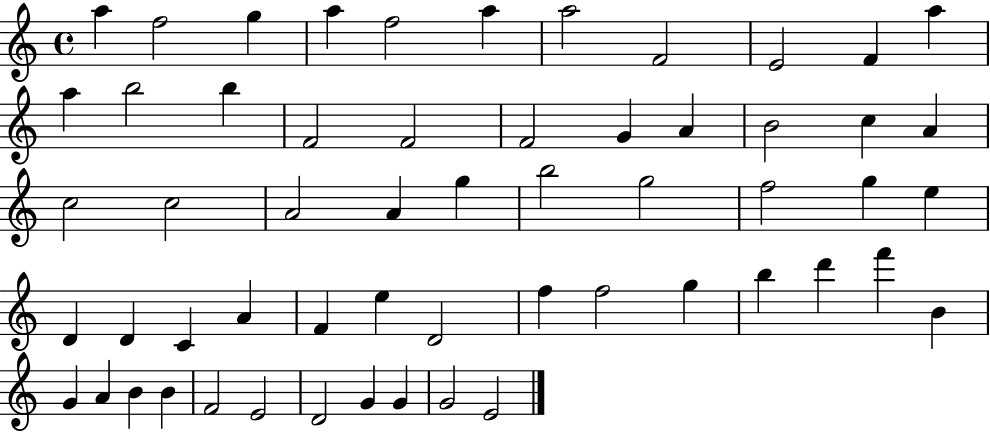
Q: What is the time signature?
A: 4/4